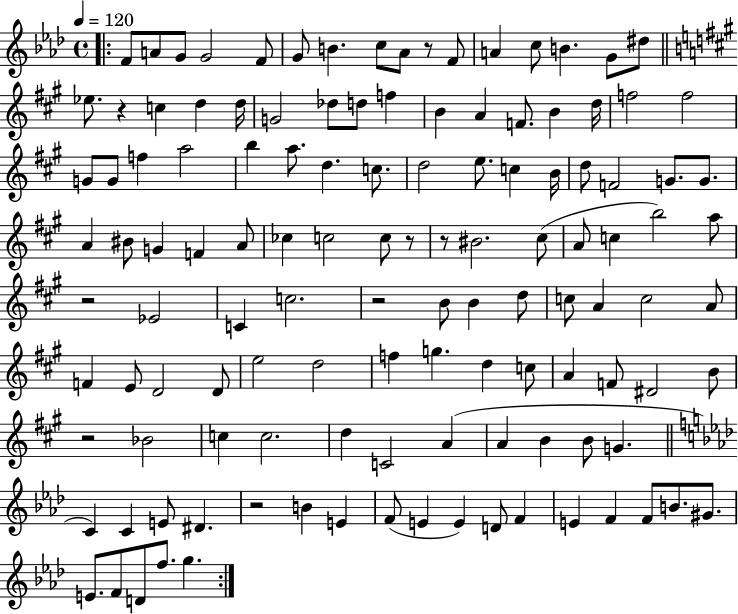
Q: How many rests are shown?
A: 8